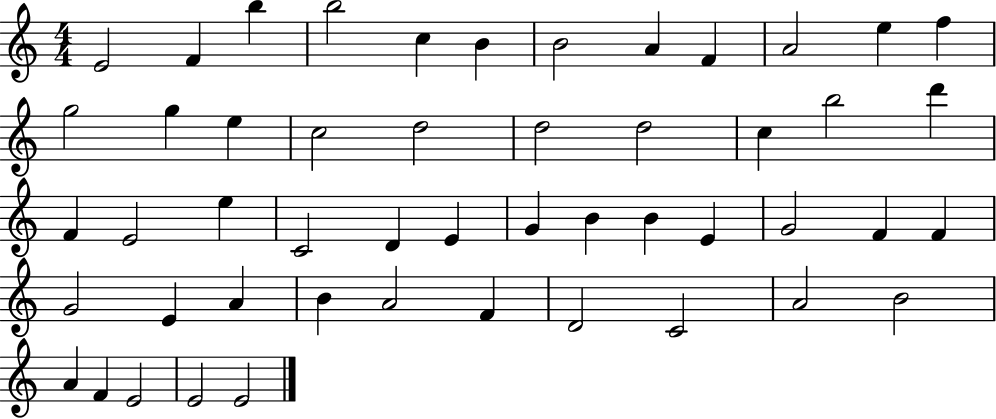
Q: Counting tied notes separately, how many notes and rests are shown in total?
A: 50